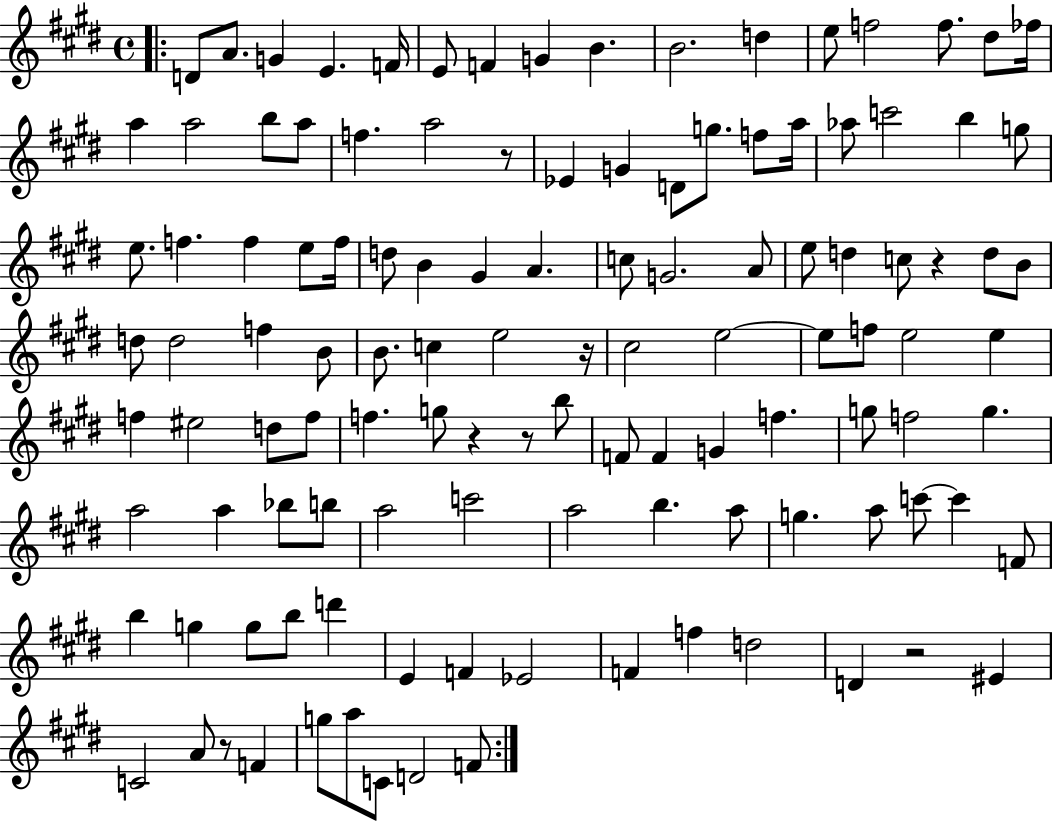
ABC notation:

X:1
T:
M:C
L:1/8
K:E
|: =D A3/2 =G2 E3 =F/2 | E =F2 =G2 B3 | B6 =d2 | e =f4 =f3/2 d _f/2 |
a2 a4 b a | =f3 a4 z | _E2 =G2 =D =g3/2 =f a/2 | _a =c'4 b2 =g |
e3/2 =f3 =f2 e =f/2 | =d B2 G2 A3 | =c =G6 A | e =d2 =c z2 =d B |
=d =d4 =f2 B | B3/2 =c2 e4 z/2 | c4 e4- | e =f e4 e2 |
=f2 ^e4 =d =f | =f3 =g z2 z b | =F =F2 =G2 =f3 | =g =f4 =g3 |
a4 a2 _b =b | a4 =c'4 | a4 b3 a | =g3 a =c'- =c'2 =F |
b2 =g2 =g b =d'2 | E2 =F2 _E4 | =F2 =f2 =d4 | =D2 z4 ^E2 |
=C4 A z =F2 | =g a =C =D4 =F :|